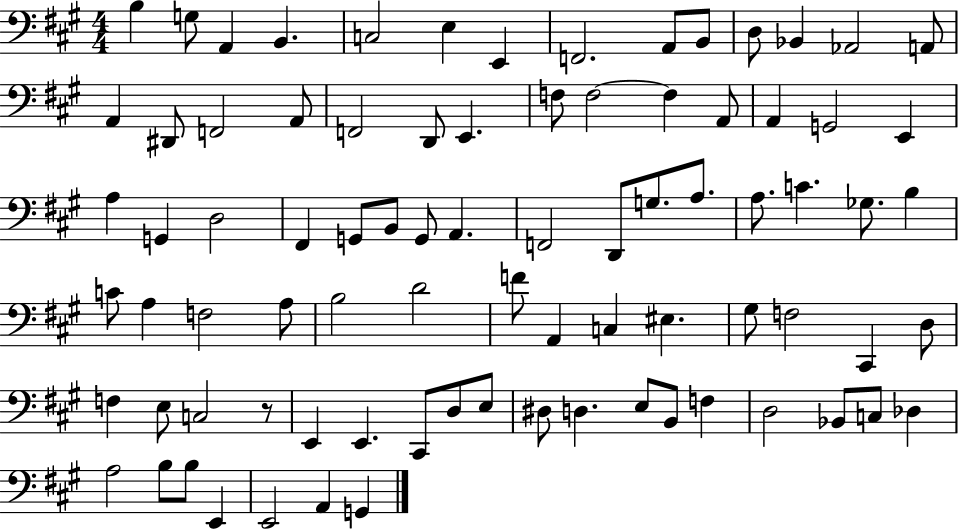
{
  \clef bass
  \numericTimeSignature
  \time 4/4
  \key a \major
  b4 g8 a,4 b,4. | c2 e4 e,4 | f,2. a,8 b,8 | d8 bes,4 aes,2 a,8 | \break a,4 dis,8 f,2 a,8 | f,2 d,8 e,4. | f8 f2~ f4 a,8 | a,4 g,2 e,4 | \break a4 g,4 d2 | fis,4 g,8 b,8 g,8 a,4. | f,2 d,8 g8. a8. | a8. c'4. ges8. b4 | \break c'8 a4 f2 a8 | b2 d'2 | f'8 a,4 c4 eis4. | gis8 f2 cis,4 d8 | \break f4 e8 c2 r8 | e,4 e,4. cis,8 d8 e8 | dis8 d4. e8 b,8 f4 | d2 bes,8 c8 des4 | \break a2 b8 b8 e,4 | e,2 a,4 g,4 | \bar "|."
}